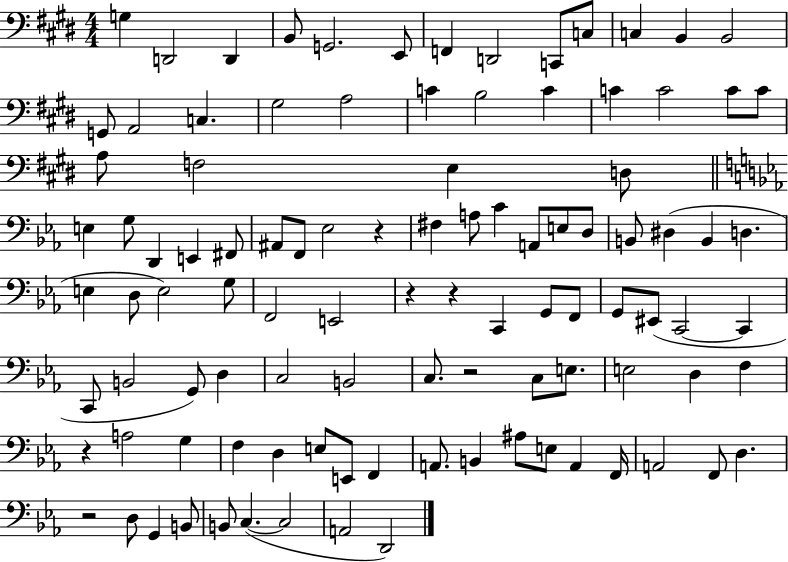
X:1
T:
M:4/4
L:1/8
K:E clef=bass
=G,2 =D,,4 =D,,2 | B,, =G,,6 E,, | =F,,2 =D,,4 =C,, =C, | =C,2 B,,2 B,,4 |
=G,, A,,4 =C,3 | G,4 A,4 | =C2 B,4 =C2 | =C2 =C4 =C =C |
A, =F,4 E,2 =D, ||
K:Cm clef=bass
=E,2 G, D,,2 =E,,2 ^F,, | ^A,, F,, E,4 z2 | ^F,2 =A, C2 =A,, =E, D, | =B,, (^D,2 =B,,2 =D,3 |
=E,2 D, =E,4) G, | F,,4 =E,,4 | z2 z2 C,,2 G,, F,, | G,, (^E,, C,,4- C,,2 |
C,, =B,,4 G,,) D,2 | C,4 =B,,4 | C,3/2 z4 C, =E,3/2 | =E,4 D,2 F,2 |
z2 =A,4 G,2 | F,2 D,2 =E, =E,, F,,2 | =A,,3/2 =B,,2 ^A, =E, =A,,2 F,,/2 | =A,,4 F,, D,3 |
z4 D, G,,2 =B,, | =B,, (C,3- C,4 | =A,,4 D,,4) |]